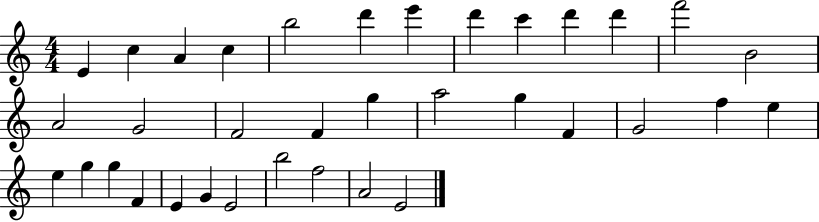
{
  \clef treble
  \numericTimeSignature
  \time 4/4
  \key c \major
  e'4 c''4 a'4 c''4 | b''2 d'''4 e'''4 | d'''4 c'''4 d'''4 d'''4 | f'''2 b'2 | \break a'2 g'2 | f'2 f'4 g''4 | a''2 g''4 f'4 | g'2 f''4 e''4 | \break e''4 g''4 g''4 f'4 | e'4 g'4 e'2 | b''2 f''2 | a'2 e'2 | \break \bar "|."
}